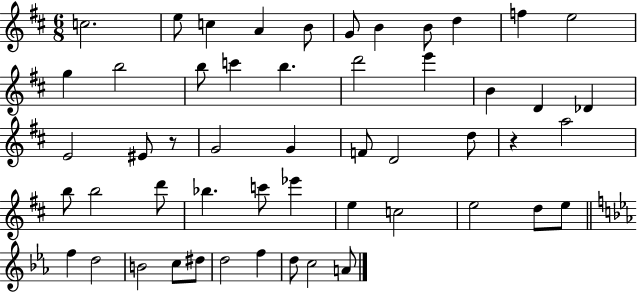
X:1
T:
M:6/8
L:1/8
K:D
=c6 | e =c2 A2 B | G B2 B d2 | =f2 e4 |
g2 b4 | b =c'2 b3 | d'4 e'2 | B2 D2 _D2 |
E4 ^E z | G4 G2 | =F D4 d | z2 a4 |
b b4 d' | _b3 =c' _e'2 | e2 =c4 | e4 d e ||
K:Eb
f2 d4 | =B4 c ^d | d4 f2 | d c4 =A |]